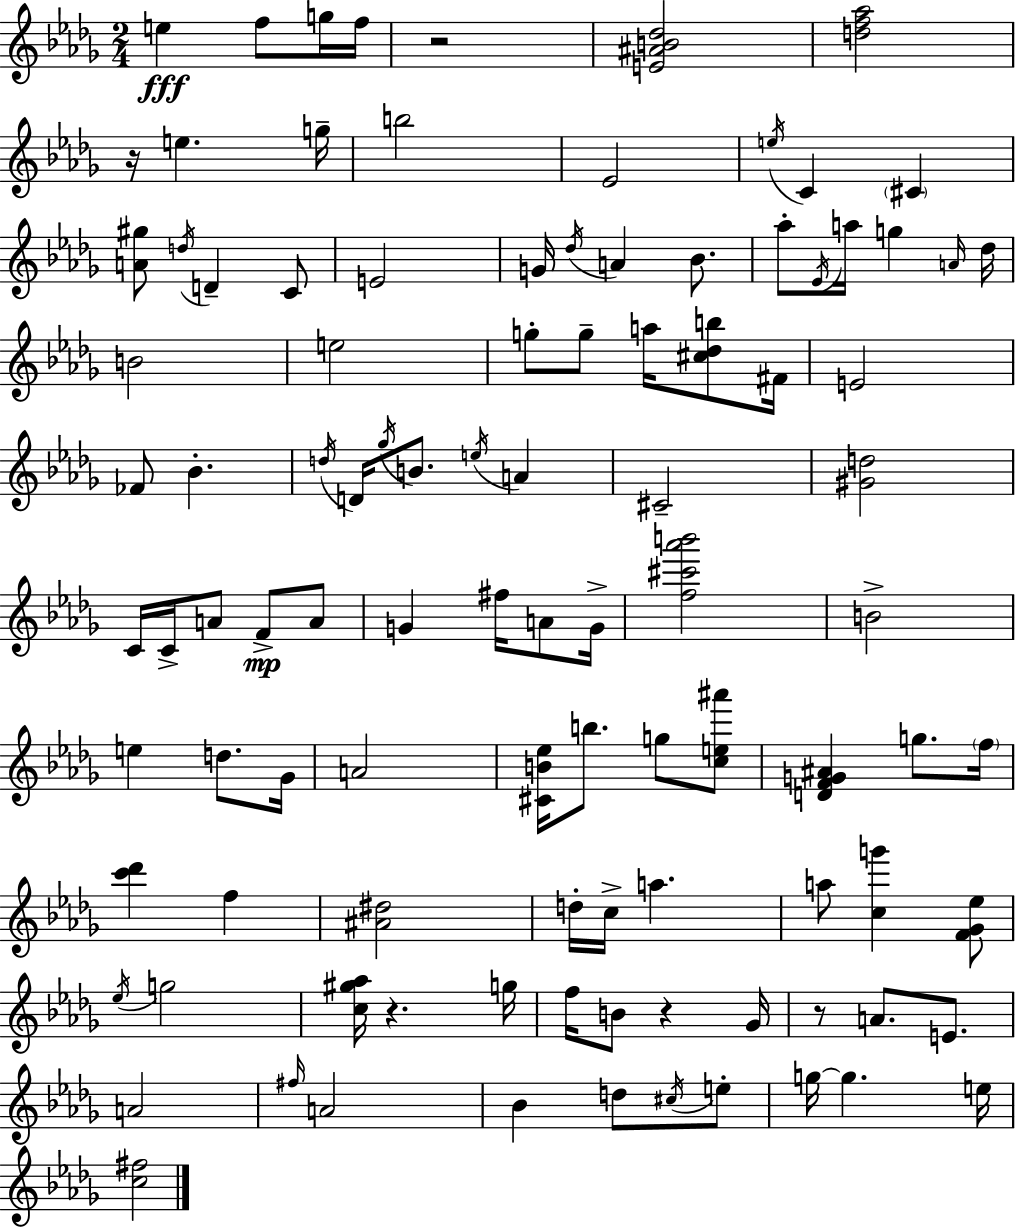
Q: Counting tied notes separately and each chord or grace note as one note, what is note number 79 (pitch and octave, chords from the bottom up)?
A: G5